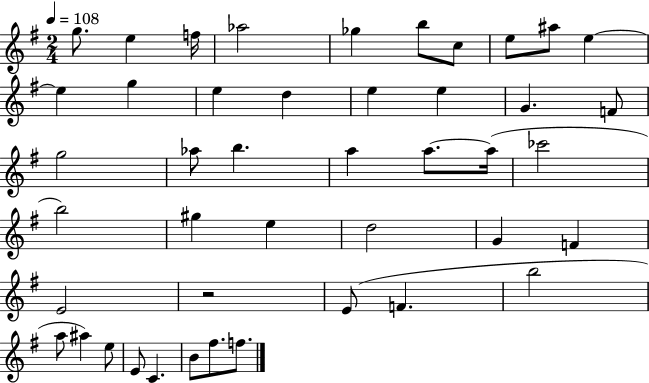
G5/e. E5/q F5/s Ab5/h Gb5/q B5/e C5/e E5/e A#5/e E5/q E5/q G5/q E5/q D5/q E5/q E5/q G4/q. F4/e G5/h Ab5/e B5/q. A5/q A5/e. A5/s Cb6/h B5/h G#5/q E5/q D5/h G4/q F4/q E4/h R/h E4/e F4/q. B5/h A5/e A#5/q E5/e E4/e C4/q. B4/e F#5/e. F5/e.